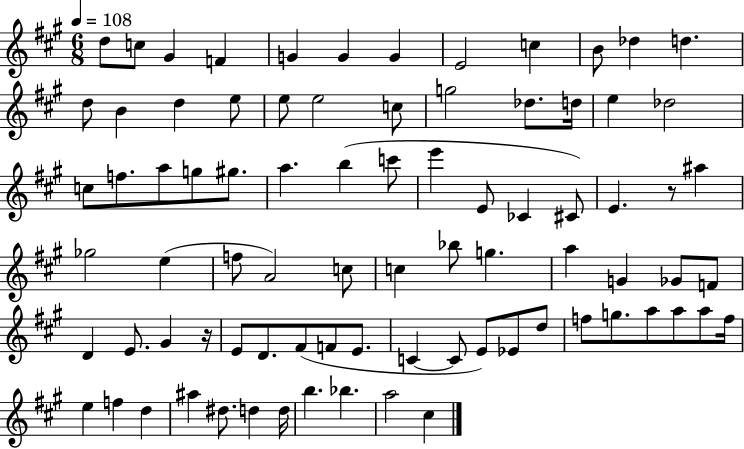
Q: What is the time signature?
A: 6/8